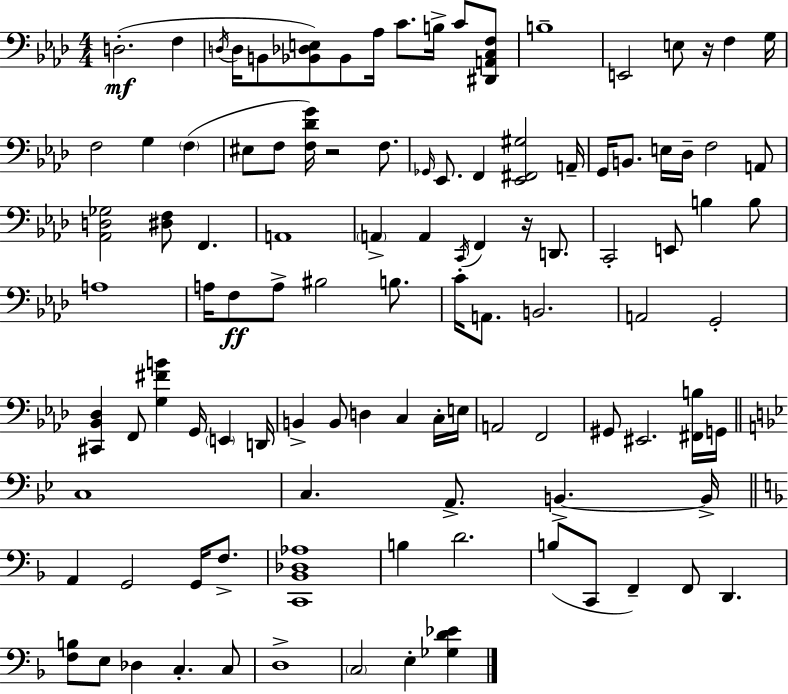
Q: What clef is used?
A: bass